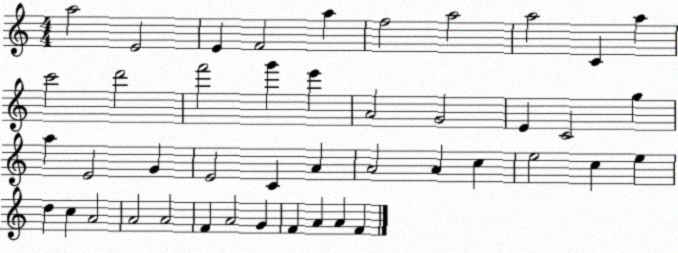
X:1
T:
M:4/4
L:1/8
K:C
a4 E4 | E2 F4 a2 | f4 a4 | a4 C2 a2 |
c'4 d'4 | f'4 g'2 e'2 | A4 G4 | E2 C4 g2 |
a2 E4 G2 | E4 C2 A2 | A4 A2 c2 | e4 c2 e2 |
d2 c2 A4 | A4 A4 | F2 A4 G2 | F2 A2 A2 F2 |]